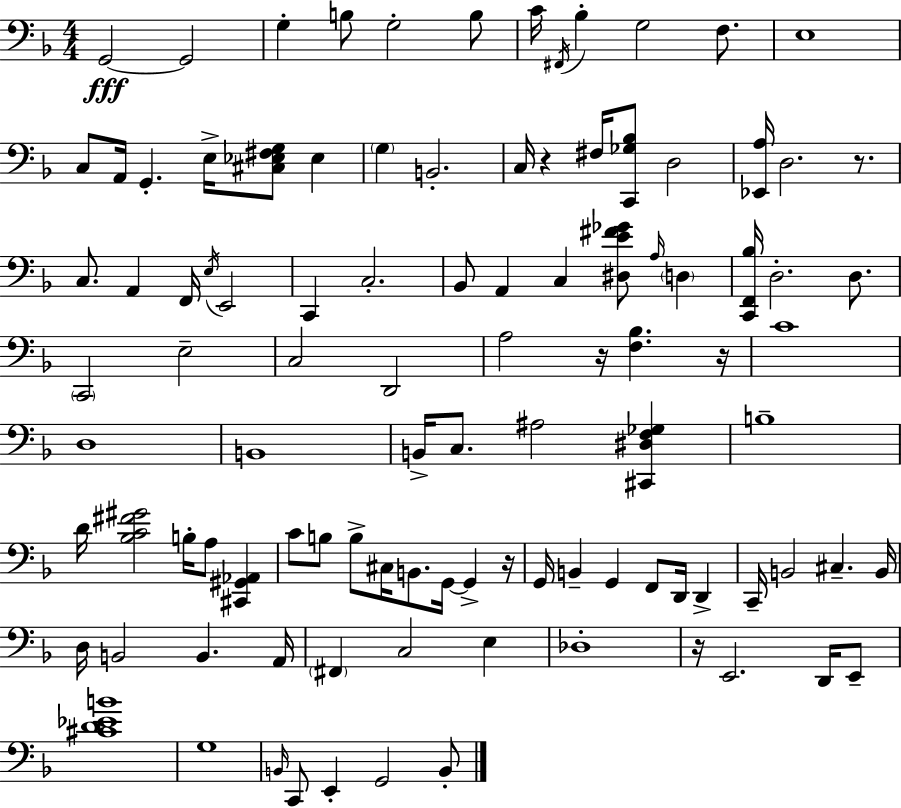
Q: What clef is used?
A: bass